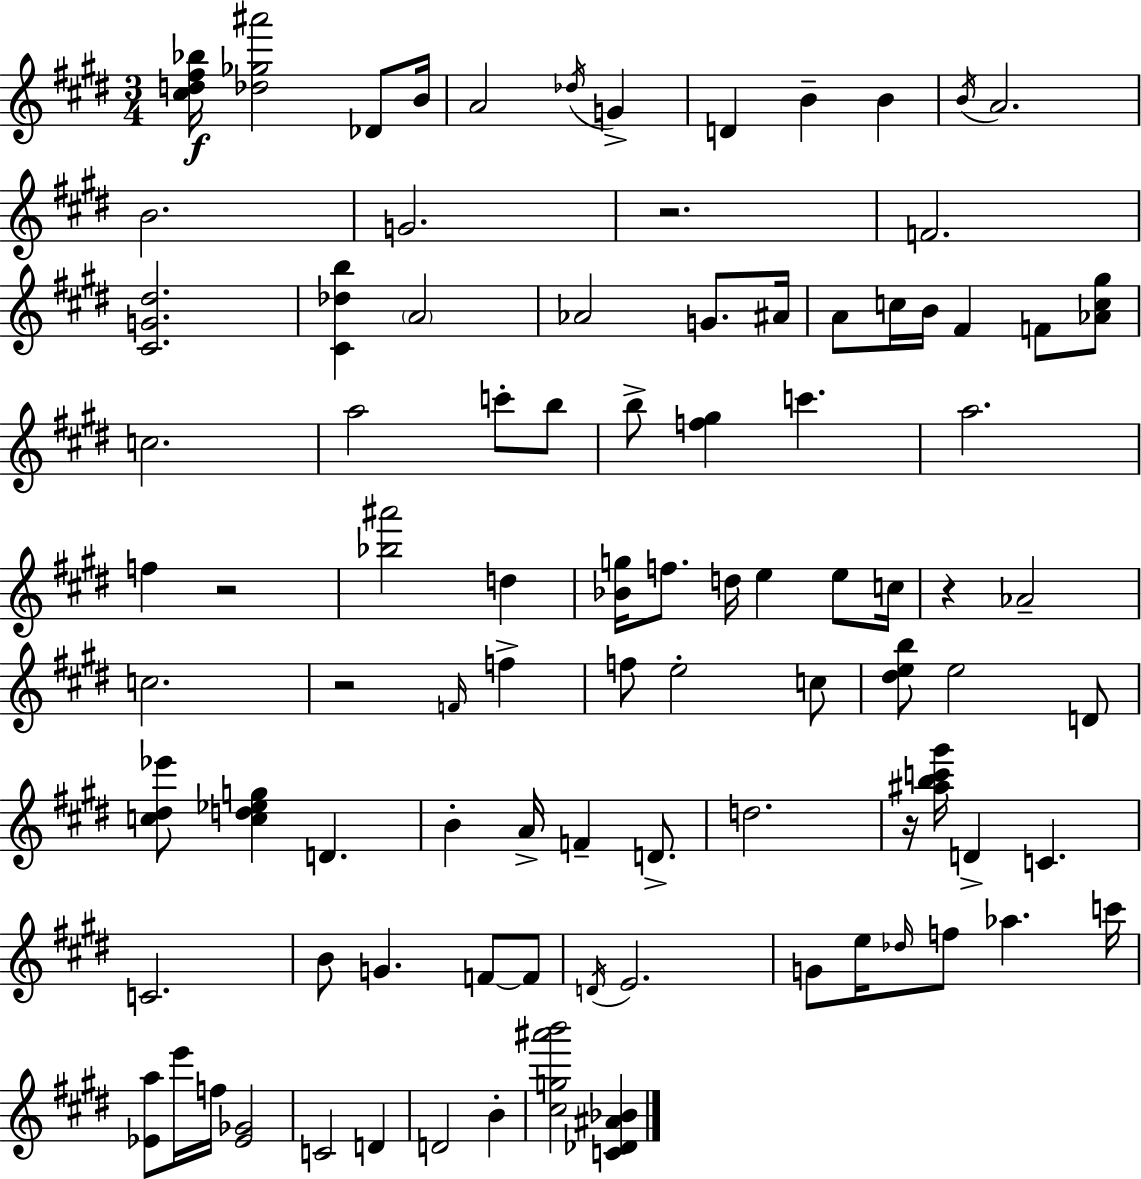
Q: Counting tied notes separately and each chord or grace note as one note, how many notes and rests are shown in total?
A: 93